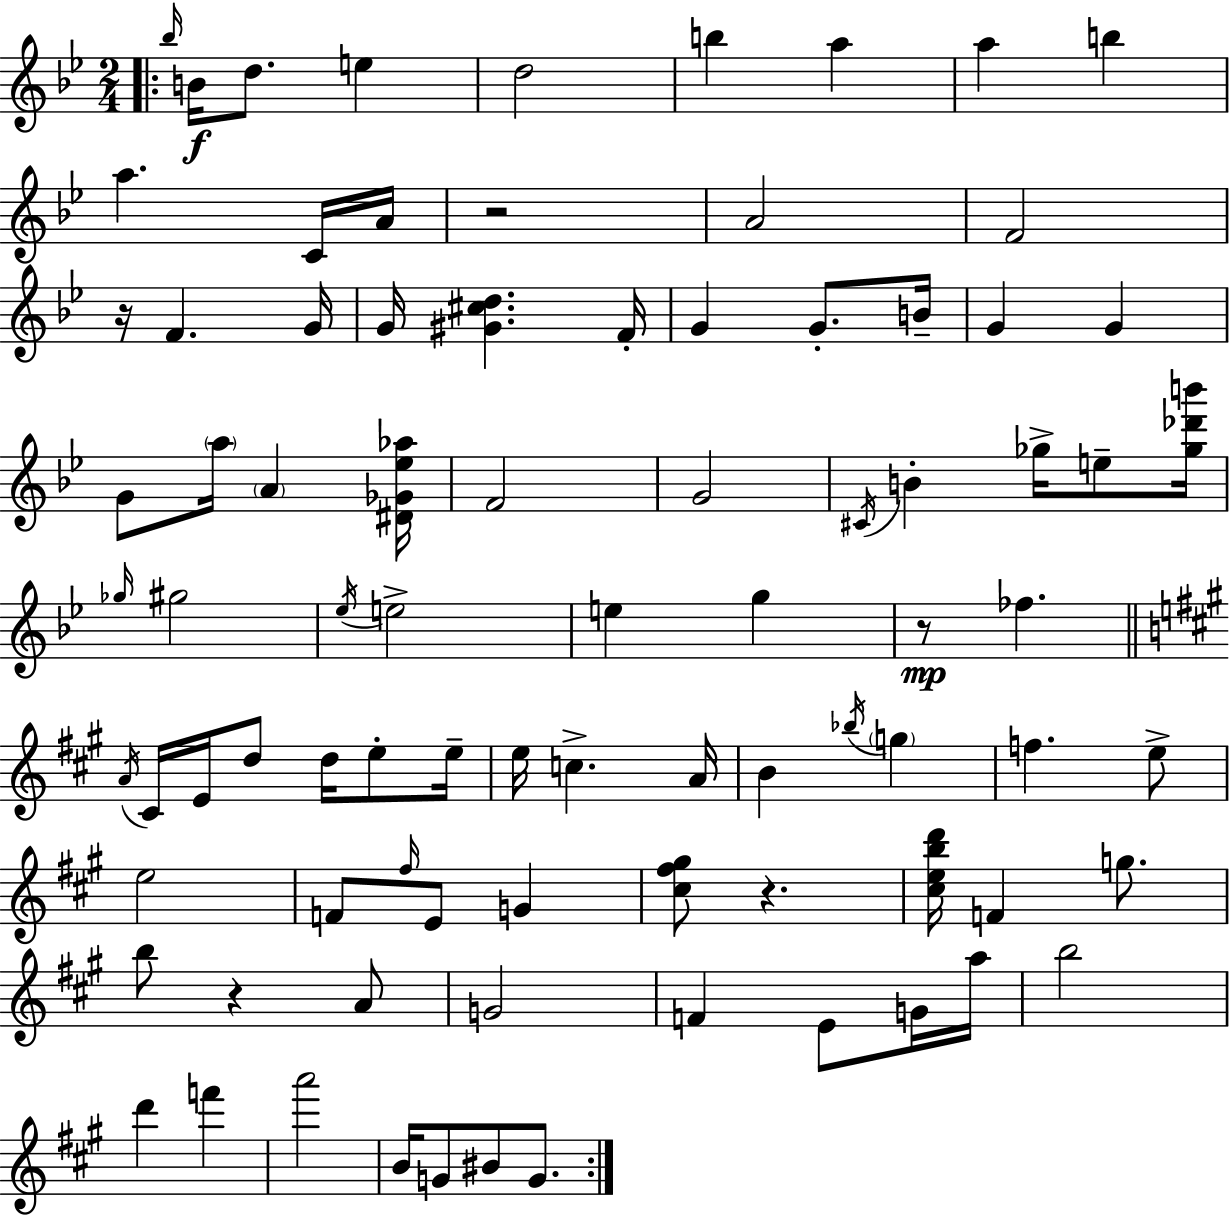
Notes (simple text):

{Bb5/s} B4/s D5/e. E5/q D5/h B5/q A5/q A5/q B5/q A5/q. C4/s A4/s R/h A4/h F4/h R/s F4/q. G4/s G4/s [G#4,C#5,D5]/q. F4/s G4/q G4/e. B4/s G4/q G4/q G4/e A5/s A4/q [D#4,Gb4,Eb5,Ab5]/s F4/h G4/h {C#4/s} B4/q Gb5/s E5/e [Gb5,Db6,B6]/s {Gb5/s} G#5/h {Eb5/s} E5/h E5/q G5/q R/e Fb5/q. {A4/s} C#4/s E4/s D5/e D5/s E5/e E5/s E5/s C5/q. A4/s B4/q {Bb5/s} G5/q F5/q. E5/e E5/h F4/e {F#5/s} E4/e G4/q [C#5,F#5,G#5]/e R/q. [C#5,E5,B5,D6]/s F4/q G5/e. B5/e R/q A4/e G4/h F4/q E4/e G4/s A5/s B5/h D6/q F6/q A6/h B4/s G4/e B#4/e G4/e.